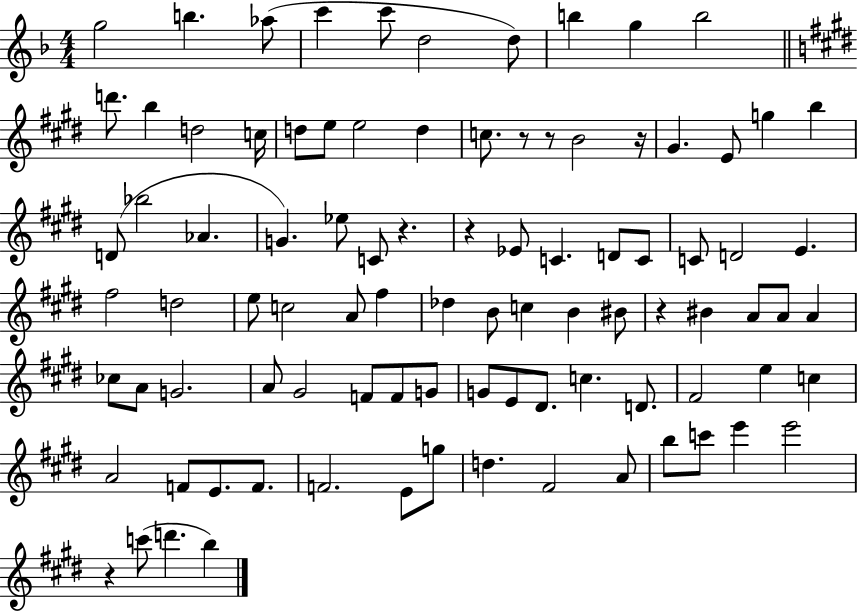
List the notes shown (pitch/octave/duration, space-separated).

G5/h B5/q. Ab5/e C6/q C6/e D5/h D5/e B5/q G5/q B5/h D6/e. B5/q D5/h C5/s D5/e E5/e E5/h D5/q C5/e. R/e R/e B4/h R/s G#4/q. E4/e G5/q B5/q D4/e Bb5/h Ab4/q. G4/q. Eb5/e C4/e R/q. R/q Eb4/e C4/q. D4/e C4/e C4/e D4/h E4/q. F#5/h D5/h E5/e C5/h A4/e F#5/q Db5/q B4/e C5/q B4/q B#4/e R/q B#4/q A4/e A4/e A4/q Cb5/e A4/e G4/h. A4/e G#4/h F4/e F4/e G4/e G4/e E4/e D#4/e. C5/q. D4/e. F#4/h E5/q C5/q A4/h F4/e E4/e. F4/e. F4/h. E4/e G5/e D5/q. F#4/h A4/e B5/e C6/e E6/q E6/h R/q C6/e D6/q. B5/q